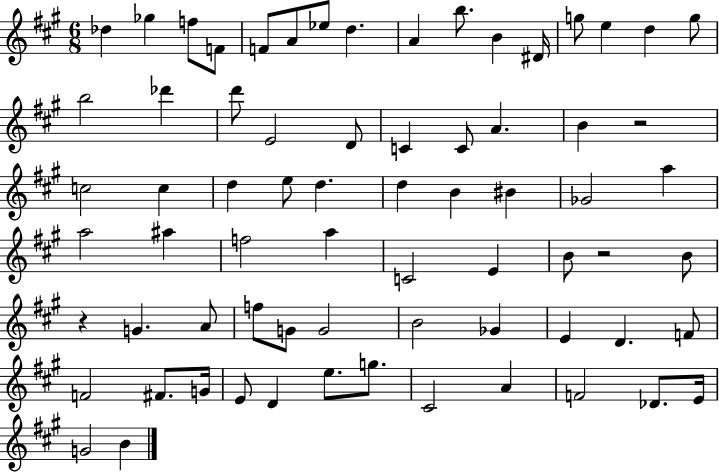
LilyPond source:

{
  \clef treble
  \numericTimeSignature
  \time 6/8
  \key a \major
  des''4 ges''4 f''8 f'8 | f'8 a'8 ees''8 d''4. | a'4 b''8. b'4 dis'16 | g''8 e''4 d''4 g''8 | \break b''2 des'''4 | d'''8 e'2 d'8 | c'4 c'8 a'4. | b'4 r2 | \break c''2 c''4 | d''4 e''8 d''4. | d''4 b'4 bis'4 | ges'2 a''4 | \break a''2 ais''4 | f''2 a''4 | c'2 e'4 | b'8 r2 b'8 | \break r4 g'4. a'8 | f''8 g'8 g'2 | b'2 ges'4 | e'4 d'4. f'8 | \break f'2 fis'8. g'16 | e'8 d'4 e''8. g''8. | cis'2 a'4 | f'2 des'8. e'16 | \break g'2 b'4 | \bar "|."
}